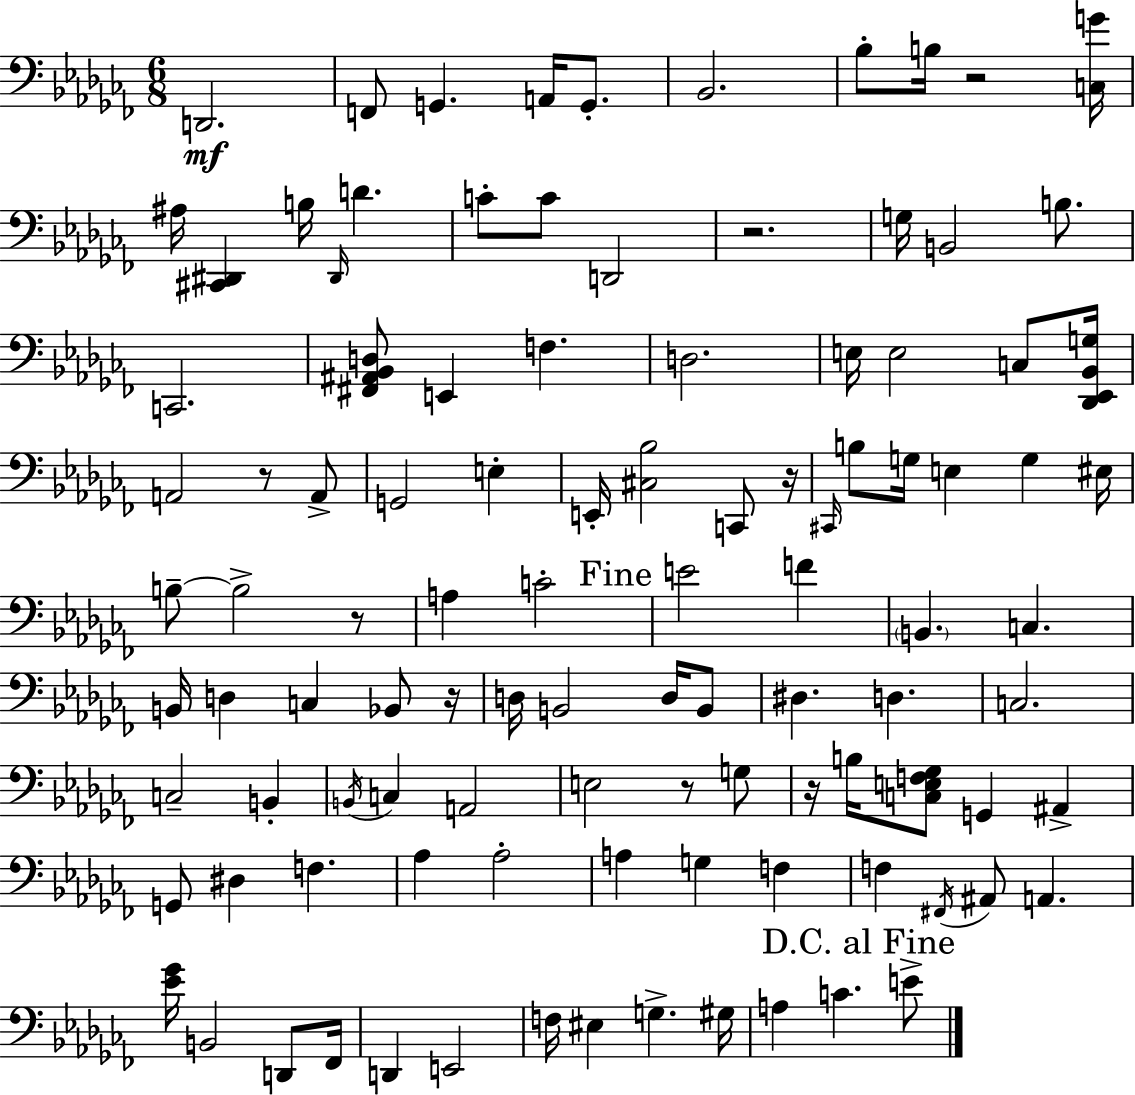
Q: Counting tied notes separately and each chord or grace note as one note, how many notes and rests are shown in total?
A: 105